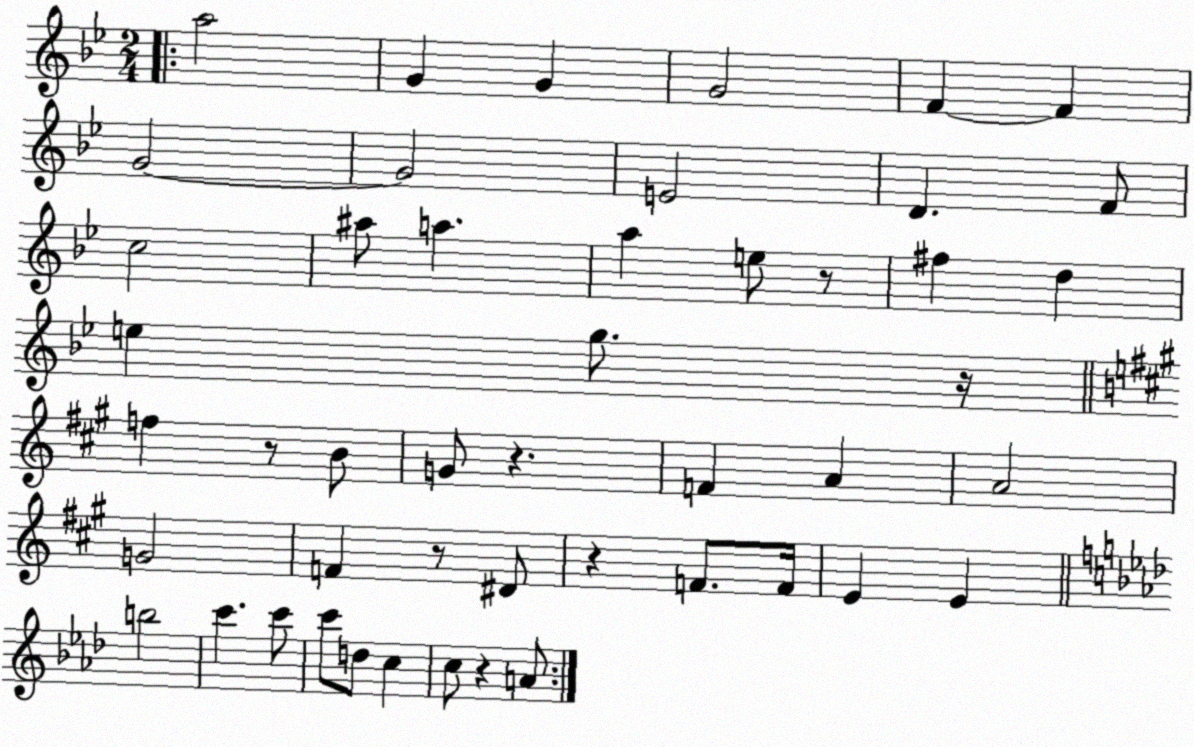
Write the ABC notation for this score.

X:1
T:
M:2/4
L:1/8
K:Bb
|: a4 | G2 G2 | G4 | F2- F2 |
G4- | G4 | =E4 | D3 F |
c4 | ^a =a3 | a2 =e z | ^f2 d2 |
=e2 g3/2 z/2 ||
K:A
=f2 z B | =G z3 | =F2 A2 | A4 |
=G4 | =F2 z ^D | z2 =F3/2 =F/2 | E2 E2 ||
K:Ab
=b4 | c'3 c' | c' =d c2 | c z2 =A :|